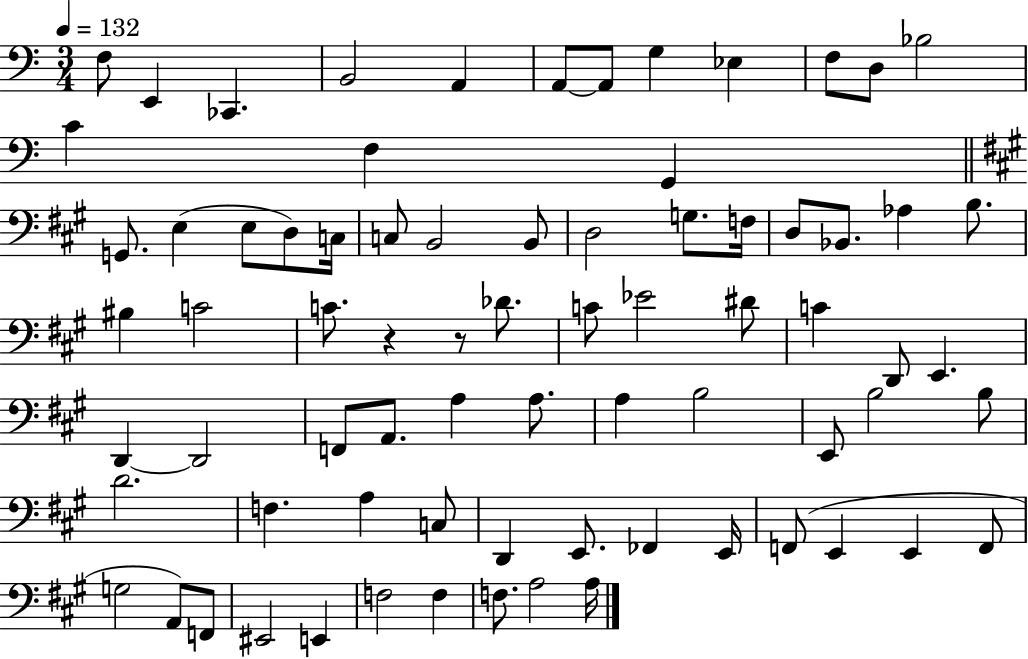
X:1
T:
M:3/4
L:1/8
Q:1/4=132
K:C clef=bass
F, E,,2 _C,,3 | B,,4 A,,2 | A,,- A,, G,2 _E,2 | F, D, _B,4 |
C2 F,2 G,,2 ||
K:A clef=bass
=G,,3/2 (E,2 E, D,) =C,/2 | =C, B,,4 B,, | D,4 =G,3/2 =F,/2 | D, _B,,3/2 _A,2 =B,3/2 |
^B,2 =C4 | =C3/2 z2 z _D3/2 | =C _E4 ^D | =C2 D,, E,,3 |
D,,2- D,,4 | =F,, A,,3/2 A,2 A,3/2 | A,2 B,4 | E,, B,4 B, |
D6 | =F,3 A,2 =C, | D,,2 E,,3/2 _F,,2 E,,/2 | (=F,, E,,2 E,,2 =F,, |
=G,4 A,,) =F,, | ^E,,4 =E,,2 | =F,4 =F,2 | =F,3/2 A,4 A,/2 |]